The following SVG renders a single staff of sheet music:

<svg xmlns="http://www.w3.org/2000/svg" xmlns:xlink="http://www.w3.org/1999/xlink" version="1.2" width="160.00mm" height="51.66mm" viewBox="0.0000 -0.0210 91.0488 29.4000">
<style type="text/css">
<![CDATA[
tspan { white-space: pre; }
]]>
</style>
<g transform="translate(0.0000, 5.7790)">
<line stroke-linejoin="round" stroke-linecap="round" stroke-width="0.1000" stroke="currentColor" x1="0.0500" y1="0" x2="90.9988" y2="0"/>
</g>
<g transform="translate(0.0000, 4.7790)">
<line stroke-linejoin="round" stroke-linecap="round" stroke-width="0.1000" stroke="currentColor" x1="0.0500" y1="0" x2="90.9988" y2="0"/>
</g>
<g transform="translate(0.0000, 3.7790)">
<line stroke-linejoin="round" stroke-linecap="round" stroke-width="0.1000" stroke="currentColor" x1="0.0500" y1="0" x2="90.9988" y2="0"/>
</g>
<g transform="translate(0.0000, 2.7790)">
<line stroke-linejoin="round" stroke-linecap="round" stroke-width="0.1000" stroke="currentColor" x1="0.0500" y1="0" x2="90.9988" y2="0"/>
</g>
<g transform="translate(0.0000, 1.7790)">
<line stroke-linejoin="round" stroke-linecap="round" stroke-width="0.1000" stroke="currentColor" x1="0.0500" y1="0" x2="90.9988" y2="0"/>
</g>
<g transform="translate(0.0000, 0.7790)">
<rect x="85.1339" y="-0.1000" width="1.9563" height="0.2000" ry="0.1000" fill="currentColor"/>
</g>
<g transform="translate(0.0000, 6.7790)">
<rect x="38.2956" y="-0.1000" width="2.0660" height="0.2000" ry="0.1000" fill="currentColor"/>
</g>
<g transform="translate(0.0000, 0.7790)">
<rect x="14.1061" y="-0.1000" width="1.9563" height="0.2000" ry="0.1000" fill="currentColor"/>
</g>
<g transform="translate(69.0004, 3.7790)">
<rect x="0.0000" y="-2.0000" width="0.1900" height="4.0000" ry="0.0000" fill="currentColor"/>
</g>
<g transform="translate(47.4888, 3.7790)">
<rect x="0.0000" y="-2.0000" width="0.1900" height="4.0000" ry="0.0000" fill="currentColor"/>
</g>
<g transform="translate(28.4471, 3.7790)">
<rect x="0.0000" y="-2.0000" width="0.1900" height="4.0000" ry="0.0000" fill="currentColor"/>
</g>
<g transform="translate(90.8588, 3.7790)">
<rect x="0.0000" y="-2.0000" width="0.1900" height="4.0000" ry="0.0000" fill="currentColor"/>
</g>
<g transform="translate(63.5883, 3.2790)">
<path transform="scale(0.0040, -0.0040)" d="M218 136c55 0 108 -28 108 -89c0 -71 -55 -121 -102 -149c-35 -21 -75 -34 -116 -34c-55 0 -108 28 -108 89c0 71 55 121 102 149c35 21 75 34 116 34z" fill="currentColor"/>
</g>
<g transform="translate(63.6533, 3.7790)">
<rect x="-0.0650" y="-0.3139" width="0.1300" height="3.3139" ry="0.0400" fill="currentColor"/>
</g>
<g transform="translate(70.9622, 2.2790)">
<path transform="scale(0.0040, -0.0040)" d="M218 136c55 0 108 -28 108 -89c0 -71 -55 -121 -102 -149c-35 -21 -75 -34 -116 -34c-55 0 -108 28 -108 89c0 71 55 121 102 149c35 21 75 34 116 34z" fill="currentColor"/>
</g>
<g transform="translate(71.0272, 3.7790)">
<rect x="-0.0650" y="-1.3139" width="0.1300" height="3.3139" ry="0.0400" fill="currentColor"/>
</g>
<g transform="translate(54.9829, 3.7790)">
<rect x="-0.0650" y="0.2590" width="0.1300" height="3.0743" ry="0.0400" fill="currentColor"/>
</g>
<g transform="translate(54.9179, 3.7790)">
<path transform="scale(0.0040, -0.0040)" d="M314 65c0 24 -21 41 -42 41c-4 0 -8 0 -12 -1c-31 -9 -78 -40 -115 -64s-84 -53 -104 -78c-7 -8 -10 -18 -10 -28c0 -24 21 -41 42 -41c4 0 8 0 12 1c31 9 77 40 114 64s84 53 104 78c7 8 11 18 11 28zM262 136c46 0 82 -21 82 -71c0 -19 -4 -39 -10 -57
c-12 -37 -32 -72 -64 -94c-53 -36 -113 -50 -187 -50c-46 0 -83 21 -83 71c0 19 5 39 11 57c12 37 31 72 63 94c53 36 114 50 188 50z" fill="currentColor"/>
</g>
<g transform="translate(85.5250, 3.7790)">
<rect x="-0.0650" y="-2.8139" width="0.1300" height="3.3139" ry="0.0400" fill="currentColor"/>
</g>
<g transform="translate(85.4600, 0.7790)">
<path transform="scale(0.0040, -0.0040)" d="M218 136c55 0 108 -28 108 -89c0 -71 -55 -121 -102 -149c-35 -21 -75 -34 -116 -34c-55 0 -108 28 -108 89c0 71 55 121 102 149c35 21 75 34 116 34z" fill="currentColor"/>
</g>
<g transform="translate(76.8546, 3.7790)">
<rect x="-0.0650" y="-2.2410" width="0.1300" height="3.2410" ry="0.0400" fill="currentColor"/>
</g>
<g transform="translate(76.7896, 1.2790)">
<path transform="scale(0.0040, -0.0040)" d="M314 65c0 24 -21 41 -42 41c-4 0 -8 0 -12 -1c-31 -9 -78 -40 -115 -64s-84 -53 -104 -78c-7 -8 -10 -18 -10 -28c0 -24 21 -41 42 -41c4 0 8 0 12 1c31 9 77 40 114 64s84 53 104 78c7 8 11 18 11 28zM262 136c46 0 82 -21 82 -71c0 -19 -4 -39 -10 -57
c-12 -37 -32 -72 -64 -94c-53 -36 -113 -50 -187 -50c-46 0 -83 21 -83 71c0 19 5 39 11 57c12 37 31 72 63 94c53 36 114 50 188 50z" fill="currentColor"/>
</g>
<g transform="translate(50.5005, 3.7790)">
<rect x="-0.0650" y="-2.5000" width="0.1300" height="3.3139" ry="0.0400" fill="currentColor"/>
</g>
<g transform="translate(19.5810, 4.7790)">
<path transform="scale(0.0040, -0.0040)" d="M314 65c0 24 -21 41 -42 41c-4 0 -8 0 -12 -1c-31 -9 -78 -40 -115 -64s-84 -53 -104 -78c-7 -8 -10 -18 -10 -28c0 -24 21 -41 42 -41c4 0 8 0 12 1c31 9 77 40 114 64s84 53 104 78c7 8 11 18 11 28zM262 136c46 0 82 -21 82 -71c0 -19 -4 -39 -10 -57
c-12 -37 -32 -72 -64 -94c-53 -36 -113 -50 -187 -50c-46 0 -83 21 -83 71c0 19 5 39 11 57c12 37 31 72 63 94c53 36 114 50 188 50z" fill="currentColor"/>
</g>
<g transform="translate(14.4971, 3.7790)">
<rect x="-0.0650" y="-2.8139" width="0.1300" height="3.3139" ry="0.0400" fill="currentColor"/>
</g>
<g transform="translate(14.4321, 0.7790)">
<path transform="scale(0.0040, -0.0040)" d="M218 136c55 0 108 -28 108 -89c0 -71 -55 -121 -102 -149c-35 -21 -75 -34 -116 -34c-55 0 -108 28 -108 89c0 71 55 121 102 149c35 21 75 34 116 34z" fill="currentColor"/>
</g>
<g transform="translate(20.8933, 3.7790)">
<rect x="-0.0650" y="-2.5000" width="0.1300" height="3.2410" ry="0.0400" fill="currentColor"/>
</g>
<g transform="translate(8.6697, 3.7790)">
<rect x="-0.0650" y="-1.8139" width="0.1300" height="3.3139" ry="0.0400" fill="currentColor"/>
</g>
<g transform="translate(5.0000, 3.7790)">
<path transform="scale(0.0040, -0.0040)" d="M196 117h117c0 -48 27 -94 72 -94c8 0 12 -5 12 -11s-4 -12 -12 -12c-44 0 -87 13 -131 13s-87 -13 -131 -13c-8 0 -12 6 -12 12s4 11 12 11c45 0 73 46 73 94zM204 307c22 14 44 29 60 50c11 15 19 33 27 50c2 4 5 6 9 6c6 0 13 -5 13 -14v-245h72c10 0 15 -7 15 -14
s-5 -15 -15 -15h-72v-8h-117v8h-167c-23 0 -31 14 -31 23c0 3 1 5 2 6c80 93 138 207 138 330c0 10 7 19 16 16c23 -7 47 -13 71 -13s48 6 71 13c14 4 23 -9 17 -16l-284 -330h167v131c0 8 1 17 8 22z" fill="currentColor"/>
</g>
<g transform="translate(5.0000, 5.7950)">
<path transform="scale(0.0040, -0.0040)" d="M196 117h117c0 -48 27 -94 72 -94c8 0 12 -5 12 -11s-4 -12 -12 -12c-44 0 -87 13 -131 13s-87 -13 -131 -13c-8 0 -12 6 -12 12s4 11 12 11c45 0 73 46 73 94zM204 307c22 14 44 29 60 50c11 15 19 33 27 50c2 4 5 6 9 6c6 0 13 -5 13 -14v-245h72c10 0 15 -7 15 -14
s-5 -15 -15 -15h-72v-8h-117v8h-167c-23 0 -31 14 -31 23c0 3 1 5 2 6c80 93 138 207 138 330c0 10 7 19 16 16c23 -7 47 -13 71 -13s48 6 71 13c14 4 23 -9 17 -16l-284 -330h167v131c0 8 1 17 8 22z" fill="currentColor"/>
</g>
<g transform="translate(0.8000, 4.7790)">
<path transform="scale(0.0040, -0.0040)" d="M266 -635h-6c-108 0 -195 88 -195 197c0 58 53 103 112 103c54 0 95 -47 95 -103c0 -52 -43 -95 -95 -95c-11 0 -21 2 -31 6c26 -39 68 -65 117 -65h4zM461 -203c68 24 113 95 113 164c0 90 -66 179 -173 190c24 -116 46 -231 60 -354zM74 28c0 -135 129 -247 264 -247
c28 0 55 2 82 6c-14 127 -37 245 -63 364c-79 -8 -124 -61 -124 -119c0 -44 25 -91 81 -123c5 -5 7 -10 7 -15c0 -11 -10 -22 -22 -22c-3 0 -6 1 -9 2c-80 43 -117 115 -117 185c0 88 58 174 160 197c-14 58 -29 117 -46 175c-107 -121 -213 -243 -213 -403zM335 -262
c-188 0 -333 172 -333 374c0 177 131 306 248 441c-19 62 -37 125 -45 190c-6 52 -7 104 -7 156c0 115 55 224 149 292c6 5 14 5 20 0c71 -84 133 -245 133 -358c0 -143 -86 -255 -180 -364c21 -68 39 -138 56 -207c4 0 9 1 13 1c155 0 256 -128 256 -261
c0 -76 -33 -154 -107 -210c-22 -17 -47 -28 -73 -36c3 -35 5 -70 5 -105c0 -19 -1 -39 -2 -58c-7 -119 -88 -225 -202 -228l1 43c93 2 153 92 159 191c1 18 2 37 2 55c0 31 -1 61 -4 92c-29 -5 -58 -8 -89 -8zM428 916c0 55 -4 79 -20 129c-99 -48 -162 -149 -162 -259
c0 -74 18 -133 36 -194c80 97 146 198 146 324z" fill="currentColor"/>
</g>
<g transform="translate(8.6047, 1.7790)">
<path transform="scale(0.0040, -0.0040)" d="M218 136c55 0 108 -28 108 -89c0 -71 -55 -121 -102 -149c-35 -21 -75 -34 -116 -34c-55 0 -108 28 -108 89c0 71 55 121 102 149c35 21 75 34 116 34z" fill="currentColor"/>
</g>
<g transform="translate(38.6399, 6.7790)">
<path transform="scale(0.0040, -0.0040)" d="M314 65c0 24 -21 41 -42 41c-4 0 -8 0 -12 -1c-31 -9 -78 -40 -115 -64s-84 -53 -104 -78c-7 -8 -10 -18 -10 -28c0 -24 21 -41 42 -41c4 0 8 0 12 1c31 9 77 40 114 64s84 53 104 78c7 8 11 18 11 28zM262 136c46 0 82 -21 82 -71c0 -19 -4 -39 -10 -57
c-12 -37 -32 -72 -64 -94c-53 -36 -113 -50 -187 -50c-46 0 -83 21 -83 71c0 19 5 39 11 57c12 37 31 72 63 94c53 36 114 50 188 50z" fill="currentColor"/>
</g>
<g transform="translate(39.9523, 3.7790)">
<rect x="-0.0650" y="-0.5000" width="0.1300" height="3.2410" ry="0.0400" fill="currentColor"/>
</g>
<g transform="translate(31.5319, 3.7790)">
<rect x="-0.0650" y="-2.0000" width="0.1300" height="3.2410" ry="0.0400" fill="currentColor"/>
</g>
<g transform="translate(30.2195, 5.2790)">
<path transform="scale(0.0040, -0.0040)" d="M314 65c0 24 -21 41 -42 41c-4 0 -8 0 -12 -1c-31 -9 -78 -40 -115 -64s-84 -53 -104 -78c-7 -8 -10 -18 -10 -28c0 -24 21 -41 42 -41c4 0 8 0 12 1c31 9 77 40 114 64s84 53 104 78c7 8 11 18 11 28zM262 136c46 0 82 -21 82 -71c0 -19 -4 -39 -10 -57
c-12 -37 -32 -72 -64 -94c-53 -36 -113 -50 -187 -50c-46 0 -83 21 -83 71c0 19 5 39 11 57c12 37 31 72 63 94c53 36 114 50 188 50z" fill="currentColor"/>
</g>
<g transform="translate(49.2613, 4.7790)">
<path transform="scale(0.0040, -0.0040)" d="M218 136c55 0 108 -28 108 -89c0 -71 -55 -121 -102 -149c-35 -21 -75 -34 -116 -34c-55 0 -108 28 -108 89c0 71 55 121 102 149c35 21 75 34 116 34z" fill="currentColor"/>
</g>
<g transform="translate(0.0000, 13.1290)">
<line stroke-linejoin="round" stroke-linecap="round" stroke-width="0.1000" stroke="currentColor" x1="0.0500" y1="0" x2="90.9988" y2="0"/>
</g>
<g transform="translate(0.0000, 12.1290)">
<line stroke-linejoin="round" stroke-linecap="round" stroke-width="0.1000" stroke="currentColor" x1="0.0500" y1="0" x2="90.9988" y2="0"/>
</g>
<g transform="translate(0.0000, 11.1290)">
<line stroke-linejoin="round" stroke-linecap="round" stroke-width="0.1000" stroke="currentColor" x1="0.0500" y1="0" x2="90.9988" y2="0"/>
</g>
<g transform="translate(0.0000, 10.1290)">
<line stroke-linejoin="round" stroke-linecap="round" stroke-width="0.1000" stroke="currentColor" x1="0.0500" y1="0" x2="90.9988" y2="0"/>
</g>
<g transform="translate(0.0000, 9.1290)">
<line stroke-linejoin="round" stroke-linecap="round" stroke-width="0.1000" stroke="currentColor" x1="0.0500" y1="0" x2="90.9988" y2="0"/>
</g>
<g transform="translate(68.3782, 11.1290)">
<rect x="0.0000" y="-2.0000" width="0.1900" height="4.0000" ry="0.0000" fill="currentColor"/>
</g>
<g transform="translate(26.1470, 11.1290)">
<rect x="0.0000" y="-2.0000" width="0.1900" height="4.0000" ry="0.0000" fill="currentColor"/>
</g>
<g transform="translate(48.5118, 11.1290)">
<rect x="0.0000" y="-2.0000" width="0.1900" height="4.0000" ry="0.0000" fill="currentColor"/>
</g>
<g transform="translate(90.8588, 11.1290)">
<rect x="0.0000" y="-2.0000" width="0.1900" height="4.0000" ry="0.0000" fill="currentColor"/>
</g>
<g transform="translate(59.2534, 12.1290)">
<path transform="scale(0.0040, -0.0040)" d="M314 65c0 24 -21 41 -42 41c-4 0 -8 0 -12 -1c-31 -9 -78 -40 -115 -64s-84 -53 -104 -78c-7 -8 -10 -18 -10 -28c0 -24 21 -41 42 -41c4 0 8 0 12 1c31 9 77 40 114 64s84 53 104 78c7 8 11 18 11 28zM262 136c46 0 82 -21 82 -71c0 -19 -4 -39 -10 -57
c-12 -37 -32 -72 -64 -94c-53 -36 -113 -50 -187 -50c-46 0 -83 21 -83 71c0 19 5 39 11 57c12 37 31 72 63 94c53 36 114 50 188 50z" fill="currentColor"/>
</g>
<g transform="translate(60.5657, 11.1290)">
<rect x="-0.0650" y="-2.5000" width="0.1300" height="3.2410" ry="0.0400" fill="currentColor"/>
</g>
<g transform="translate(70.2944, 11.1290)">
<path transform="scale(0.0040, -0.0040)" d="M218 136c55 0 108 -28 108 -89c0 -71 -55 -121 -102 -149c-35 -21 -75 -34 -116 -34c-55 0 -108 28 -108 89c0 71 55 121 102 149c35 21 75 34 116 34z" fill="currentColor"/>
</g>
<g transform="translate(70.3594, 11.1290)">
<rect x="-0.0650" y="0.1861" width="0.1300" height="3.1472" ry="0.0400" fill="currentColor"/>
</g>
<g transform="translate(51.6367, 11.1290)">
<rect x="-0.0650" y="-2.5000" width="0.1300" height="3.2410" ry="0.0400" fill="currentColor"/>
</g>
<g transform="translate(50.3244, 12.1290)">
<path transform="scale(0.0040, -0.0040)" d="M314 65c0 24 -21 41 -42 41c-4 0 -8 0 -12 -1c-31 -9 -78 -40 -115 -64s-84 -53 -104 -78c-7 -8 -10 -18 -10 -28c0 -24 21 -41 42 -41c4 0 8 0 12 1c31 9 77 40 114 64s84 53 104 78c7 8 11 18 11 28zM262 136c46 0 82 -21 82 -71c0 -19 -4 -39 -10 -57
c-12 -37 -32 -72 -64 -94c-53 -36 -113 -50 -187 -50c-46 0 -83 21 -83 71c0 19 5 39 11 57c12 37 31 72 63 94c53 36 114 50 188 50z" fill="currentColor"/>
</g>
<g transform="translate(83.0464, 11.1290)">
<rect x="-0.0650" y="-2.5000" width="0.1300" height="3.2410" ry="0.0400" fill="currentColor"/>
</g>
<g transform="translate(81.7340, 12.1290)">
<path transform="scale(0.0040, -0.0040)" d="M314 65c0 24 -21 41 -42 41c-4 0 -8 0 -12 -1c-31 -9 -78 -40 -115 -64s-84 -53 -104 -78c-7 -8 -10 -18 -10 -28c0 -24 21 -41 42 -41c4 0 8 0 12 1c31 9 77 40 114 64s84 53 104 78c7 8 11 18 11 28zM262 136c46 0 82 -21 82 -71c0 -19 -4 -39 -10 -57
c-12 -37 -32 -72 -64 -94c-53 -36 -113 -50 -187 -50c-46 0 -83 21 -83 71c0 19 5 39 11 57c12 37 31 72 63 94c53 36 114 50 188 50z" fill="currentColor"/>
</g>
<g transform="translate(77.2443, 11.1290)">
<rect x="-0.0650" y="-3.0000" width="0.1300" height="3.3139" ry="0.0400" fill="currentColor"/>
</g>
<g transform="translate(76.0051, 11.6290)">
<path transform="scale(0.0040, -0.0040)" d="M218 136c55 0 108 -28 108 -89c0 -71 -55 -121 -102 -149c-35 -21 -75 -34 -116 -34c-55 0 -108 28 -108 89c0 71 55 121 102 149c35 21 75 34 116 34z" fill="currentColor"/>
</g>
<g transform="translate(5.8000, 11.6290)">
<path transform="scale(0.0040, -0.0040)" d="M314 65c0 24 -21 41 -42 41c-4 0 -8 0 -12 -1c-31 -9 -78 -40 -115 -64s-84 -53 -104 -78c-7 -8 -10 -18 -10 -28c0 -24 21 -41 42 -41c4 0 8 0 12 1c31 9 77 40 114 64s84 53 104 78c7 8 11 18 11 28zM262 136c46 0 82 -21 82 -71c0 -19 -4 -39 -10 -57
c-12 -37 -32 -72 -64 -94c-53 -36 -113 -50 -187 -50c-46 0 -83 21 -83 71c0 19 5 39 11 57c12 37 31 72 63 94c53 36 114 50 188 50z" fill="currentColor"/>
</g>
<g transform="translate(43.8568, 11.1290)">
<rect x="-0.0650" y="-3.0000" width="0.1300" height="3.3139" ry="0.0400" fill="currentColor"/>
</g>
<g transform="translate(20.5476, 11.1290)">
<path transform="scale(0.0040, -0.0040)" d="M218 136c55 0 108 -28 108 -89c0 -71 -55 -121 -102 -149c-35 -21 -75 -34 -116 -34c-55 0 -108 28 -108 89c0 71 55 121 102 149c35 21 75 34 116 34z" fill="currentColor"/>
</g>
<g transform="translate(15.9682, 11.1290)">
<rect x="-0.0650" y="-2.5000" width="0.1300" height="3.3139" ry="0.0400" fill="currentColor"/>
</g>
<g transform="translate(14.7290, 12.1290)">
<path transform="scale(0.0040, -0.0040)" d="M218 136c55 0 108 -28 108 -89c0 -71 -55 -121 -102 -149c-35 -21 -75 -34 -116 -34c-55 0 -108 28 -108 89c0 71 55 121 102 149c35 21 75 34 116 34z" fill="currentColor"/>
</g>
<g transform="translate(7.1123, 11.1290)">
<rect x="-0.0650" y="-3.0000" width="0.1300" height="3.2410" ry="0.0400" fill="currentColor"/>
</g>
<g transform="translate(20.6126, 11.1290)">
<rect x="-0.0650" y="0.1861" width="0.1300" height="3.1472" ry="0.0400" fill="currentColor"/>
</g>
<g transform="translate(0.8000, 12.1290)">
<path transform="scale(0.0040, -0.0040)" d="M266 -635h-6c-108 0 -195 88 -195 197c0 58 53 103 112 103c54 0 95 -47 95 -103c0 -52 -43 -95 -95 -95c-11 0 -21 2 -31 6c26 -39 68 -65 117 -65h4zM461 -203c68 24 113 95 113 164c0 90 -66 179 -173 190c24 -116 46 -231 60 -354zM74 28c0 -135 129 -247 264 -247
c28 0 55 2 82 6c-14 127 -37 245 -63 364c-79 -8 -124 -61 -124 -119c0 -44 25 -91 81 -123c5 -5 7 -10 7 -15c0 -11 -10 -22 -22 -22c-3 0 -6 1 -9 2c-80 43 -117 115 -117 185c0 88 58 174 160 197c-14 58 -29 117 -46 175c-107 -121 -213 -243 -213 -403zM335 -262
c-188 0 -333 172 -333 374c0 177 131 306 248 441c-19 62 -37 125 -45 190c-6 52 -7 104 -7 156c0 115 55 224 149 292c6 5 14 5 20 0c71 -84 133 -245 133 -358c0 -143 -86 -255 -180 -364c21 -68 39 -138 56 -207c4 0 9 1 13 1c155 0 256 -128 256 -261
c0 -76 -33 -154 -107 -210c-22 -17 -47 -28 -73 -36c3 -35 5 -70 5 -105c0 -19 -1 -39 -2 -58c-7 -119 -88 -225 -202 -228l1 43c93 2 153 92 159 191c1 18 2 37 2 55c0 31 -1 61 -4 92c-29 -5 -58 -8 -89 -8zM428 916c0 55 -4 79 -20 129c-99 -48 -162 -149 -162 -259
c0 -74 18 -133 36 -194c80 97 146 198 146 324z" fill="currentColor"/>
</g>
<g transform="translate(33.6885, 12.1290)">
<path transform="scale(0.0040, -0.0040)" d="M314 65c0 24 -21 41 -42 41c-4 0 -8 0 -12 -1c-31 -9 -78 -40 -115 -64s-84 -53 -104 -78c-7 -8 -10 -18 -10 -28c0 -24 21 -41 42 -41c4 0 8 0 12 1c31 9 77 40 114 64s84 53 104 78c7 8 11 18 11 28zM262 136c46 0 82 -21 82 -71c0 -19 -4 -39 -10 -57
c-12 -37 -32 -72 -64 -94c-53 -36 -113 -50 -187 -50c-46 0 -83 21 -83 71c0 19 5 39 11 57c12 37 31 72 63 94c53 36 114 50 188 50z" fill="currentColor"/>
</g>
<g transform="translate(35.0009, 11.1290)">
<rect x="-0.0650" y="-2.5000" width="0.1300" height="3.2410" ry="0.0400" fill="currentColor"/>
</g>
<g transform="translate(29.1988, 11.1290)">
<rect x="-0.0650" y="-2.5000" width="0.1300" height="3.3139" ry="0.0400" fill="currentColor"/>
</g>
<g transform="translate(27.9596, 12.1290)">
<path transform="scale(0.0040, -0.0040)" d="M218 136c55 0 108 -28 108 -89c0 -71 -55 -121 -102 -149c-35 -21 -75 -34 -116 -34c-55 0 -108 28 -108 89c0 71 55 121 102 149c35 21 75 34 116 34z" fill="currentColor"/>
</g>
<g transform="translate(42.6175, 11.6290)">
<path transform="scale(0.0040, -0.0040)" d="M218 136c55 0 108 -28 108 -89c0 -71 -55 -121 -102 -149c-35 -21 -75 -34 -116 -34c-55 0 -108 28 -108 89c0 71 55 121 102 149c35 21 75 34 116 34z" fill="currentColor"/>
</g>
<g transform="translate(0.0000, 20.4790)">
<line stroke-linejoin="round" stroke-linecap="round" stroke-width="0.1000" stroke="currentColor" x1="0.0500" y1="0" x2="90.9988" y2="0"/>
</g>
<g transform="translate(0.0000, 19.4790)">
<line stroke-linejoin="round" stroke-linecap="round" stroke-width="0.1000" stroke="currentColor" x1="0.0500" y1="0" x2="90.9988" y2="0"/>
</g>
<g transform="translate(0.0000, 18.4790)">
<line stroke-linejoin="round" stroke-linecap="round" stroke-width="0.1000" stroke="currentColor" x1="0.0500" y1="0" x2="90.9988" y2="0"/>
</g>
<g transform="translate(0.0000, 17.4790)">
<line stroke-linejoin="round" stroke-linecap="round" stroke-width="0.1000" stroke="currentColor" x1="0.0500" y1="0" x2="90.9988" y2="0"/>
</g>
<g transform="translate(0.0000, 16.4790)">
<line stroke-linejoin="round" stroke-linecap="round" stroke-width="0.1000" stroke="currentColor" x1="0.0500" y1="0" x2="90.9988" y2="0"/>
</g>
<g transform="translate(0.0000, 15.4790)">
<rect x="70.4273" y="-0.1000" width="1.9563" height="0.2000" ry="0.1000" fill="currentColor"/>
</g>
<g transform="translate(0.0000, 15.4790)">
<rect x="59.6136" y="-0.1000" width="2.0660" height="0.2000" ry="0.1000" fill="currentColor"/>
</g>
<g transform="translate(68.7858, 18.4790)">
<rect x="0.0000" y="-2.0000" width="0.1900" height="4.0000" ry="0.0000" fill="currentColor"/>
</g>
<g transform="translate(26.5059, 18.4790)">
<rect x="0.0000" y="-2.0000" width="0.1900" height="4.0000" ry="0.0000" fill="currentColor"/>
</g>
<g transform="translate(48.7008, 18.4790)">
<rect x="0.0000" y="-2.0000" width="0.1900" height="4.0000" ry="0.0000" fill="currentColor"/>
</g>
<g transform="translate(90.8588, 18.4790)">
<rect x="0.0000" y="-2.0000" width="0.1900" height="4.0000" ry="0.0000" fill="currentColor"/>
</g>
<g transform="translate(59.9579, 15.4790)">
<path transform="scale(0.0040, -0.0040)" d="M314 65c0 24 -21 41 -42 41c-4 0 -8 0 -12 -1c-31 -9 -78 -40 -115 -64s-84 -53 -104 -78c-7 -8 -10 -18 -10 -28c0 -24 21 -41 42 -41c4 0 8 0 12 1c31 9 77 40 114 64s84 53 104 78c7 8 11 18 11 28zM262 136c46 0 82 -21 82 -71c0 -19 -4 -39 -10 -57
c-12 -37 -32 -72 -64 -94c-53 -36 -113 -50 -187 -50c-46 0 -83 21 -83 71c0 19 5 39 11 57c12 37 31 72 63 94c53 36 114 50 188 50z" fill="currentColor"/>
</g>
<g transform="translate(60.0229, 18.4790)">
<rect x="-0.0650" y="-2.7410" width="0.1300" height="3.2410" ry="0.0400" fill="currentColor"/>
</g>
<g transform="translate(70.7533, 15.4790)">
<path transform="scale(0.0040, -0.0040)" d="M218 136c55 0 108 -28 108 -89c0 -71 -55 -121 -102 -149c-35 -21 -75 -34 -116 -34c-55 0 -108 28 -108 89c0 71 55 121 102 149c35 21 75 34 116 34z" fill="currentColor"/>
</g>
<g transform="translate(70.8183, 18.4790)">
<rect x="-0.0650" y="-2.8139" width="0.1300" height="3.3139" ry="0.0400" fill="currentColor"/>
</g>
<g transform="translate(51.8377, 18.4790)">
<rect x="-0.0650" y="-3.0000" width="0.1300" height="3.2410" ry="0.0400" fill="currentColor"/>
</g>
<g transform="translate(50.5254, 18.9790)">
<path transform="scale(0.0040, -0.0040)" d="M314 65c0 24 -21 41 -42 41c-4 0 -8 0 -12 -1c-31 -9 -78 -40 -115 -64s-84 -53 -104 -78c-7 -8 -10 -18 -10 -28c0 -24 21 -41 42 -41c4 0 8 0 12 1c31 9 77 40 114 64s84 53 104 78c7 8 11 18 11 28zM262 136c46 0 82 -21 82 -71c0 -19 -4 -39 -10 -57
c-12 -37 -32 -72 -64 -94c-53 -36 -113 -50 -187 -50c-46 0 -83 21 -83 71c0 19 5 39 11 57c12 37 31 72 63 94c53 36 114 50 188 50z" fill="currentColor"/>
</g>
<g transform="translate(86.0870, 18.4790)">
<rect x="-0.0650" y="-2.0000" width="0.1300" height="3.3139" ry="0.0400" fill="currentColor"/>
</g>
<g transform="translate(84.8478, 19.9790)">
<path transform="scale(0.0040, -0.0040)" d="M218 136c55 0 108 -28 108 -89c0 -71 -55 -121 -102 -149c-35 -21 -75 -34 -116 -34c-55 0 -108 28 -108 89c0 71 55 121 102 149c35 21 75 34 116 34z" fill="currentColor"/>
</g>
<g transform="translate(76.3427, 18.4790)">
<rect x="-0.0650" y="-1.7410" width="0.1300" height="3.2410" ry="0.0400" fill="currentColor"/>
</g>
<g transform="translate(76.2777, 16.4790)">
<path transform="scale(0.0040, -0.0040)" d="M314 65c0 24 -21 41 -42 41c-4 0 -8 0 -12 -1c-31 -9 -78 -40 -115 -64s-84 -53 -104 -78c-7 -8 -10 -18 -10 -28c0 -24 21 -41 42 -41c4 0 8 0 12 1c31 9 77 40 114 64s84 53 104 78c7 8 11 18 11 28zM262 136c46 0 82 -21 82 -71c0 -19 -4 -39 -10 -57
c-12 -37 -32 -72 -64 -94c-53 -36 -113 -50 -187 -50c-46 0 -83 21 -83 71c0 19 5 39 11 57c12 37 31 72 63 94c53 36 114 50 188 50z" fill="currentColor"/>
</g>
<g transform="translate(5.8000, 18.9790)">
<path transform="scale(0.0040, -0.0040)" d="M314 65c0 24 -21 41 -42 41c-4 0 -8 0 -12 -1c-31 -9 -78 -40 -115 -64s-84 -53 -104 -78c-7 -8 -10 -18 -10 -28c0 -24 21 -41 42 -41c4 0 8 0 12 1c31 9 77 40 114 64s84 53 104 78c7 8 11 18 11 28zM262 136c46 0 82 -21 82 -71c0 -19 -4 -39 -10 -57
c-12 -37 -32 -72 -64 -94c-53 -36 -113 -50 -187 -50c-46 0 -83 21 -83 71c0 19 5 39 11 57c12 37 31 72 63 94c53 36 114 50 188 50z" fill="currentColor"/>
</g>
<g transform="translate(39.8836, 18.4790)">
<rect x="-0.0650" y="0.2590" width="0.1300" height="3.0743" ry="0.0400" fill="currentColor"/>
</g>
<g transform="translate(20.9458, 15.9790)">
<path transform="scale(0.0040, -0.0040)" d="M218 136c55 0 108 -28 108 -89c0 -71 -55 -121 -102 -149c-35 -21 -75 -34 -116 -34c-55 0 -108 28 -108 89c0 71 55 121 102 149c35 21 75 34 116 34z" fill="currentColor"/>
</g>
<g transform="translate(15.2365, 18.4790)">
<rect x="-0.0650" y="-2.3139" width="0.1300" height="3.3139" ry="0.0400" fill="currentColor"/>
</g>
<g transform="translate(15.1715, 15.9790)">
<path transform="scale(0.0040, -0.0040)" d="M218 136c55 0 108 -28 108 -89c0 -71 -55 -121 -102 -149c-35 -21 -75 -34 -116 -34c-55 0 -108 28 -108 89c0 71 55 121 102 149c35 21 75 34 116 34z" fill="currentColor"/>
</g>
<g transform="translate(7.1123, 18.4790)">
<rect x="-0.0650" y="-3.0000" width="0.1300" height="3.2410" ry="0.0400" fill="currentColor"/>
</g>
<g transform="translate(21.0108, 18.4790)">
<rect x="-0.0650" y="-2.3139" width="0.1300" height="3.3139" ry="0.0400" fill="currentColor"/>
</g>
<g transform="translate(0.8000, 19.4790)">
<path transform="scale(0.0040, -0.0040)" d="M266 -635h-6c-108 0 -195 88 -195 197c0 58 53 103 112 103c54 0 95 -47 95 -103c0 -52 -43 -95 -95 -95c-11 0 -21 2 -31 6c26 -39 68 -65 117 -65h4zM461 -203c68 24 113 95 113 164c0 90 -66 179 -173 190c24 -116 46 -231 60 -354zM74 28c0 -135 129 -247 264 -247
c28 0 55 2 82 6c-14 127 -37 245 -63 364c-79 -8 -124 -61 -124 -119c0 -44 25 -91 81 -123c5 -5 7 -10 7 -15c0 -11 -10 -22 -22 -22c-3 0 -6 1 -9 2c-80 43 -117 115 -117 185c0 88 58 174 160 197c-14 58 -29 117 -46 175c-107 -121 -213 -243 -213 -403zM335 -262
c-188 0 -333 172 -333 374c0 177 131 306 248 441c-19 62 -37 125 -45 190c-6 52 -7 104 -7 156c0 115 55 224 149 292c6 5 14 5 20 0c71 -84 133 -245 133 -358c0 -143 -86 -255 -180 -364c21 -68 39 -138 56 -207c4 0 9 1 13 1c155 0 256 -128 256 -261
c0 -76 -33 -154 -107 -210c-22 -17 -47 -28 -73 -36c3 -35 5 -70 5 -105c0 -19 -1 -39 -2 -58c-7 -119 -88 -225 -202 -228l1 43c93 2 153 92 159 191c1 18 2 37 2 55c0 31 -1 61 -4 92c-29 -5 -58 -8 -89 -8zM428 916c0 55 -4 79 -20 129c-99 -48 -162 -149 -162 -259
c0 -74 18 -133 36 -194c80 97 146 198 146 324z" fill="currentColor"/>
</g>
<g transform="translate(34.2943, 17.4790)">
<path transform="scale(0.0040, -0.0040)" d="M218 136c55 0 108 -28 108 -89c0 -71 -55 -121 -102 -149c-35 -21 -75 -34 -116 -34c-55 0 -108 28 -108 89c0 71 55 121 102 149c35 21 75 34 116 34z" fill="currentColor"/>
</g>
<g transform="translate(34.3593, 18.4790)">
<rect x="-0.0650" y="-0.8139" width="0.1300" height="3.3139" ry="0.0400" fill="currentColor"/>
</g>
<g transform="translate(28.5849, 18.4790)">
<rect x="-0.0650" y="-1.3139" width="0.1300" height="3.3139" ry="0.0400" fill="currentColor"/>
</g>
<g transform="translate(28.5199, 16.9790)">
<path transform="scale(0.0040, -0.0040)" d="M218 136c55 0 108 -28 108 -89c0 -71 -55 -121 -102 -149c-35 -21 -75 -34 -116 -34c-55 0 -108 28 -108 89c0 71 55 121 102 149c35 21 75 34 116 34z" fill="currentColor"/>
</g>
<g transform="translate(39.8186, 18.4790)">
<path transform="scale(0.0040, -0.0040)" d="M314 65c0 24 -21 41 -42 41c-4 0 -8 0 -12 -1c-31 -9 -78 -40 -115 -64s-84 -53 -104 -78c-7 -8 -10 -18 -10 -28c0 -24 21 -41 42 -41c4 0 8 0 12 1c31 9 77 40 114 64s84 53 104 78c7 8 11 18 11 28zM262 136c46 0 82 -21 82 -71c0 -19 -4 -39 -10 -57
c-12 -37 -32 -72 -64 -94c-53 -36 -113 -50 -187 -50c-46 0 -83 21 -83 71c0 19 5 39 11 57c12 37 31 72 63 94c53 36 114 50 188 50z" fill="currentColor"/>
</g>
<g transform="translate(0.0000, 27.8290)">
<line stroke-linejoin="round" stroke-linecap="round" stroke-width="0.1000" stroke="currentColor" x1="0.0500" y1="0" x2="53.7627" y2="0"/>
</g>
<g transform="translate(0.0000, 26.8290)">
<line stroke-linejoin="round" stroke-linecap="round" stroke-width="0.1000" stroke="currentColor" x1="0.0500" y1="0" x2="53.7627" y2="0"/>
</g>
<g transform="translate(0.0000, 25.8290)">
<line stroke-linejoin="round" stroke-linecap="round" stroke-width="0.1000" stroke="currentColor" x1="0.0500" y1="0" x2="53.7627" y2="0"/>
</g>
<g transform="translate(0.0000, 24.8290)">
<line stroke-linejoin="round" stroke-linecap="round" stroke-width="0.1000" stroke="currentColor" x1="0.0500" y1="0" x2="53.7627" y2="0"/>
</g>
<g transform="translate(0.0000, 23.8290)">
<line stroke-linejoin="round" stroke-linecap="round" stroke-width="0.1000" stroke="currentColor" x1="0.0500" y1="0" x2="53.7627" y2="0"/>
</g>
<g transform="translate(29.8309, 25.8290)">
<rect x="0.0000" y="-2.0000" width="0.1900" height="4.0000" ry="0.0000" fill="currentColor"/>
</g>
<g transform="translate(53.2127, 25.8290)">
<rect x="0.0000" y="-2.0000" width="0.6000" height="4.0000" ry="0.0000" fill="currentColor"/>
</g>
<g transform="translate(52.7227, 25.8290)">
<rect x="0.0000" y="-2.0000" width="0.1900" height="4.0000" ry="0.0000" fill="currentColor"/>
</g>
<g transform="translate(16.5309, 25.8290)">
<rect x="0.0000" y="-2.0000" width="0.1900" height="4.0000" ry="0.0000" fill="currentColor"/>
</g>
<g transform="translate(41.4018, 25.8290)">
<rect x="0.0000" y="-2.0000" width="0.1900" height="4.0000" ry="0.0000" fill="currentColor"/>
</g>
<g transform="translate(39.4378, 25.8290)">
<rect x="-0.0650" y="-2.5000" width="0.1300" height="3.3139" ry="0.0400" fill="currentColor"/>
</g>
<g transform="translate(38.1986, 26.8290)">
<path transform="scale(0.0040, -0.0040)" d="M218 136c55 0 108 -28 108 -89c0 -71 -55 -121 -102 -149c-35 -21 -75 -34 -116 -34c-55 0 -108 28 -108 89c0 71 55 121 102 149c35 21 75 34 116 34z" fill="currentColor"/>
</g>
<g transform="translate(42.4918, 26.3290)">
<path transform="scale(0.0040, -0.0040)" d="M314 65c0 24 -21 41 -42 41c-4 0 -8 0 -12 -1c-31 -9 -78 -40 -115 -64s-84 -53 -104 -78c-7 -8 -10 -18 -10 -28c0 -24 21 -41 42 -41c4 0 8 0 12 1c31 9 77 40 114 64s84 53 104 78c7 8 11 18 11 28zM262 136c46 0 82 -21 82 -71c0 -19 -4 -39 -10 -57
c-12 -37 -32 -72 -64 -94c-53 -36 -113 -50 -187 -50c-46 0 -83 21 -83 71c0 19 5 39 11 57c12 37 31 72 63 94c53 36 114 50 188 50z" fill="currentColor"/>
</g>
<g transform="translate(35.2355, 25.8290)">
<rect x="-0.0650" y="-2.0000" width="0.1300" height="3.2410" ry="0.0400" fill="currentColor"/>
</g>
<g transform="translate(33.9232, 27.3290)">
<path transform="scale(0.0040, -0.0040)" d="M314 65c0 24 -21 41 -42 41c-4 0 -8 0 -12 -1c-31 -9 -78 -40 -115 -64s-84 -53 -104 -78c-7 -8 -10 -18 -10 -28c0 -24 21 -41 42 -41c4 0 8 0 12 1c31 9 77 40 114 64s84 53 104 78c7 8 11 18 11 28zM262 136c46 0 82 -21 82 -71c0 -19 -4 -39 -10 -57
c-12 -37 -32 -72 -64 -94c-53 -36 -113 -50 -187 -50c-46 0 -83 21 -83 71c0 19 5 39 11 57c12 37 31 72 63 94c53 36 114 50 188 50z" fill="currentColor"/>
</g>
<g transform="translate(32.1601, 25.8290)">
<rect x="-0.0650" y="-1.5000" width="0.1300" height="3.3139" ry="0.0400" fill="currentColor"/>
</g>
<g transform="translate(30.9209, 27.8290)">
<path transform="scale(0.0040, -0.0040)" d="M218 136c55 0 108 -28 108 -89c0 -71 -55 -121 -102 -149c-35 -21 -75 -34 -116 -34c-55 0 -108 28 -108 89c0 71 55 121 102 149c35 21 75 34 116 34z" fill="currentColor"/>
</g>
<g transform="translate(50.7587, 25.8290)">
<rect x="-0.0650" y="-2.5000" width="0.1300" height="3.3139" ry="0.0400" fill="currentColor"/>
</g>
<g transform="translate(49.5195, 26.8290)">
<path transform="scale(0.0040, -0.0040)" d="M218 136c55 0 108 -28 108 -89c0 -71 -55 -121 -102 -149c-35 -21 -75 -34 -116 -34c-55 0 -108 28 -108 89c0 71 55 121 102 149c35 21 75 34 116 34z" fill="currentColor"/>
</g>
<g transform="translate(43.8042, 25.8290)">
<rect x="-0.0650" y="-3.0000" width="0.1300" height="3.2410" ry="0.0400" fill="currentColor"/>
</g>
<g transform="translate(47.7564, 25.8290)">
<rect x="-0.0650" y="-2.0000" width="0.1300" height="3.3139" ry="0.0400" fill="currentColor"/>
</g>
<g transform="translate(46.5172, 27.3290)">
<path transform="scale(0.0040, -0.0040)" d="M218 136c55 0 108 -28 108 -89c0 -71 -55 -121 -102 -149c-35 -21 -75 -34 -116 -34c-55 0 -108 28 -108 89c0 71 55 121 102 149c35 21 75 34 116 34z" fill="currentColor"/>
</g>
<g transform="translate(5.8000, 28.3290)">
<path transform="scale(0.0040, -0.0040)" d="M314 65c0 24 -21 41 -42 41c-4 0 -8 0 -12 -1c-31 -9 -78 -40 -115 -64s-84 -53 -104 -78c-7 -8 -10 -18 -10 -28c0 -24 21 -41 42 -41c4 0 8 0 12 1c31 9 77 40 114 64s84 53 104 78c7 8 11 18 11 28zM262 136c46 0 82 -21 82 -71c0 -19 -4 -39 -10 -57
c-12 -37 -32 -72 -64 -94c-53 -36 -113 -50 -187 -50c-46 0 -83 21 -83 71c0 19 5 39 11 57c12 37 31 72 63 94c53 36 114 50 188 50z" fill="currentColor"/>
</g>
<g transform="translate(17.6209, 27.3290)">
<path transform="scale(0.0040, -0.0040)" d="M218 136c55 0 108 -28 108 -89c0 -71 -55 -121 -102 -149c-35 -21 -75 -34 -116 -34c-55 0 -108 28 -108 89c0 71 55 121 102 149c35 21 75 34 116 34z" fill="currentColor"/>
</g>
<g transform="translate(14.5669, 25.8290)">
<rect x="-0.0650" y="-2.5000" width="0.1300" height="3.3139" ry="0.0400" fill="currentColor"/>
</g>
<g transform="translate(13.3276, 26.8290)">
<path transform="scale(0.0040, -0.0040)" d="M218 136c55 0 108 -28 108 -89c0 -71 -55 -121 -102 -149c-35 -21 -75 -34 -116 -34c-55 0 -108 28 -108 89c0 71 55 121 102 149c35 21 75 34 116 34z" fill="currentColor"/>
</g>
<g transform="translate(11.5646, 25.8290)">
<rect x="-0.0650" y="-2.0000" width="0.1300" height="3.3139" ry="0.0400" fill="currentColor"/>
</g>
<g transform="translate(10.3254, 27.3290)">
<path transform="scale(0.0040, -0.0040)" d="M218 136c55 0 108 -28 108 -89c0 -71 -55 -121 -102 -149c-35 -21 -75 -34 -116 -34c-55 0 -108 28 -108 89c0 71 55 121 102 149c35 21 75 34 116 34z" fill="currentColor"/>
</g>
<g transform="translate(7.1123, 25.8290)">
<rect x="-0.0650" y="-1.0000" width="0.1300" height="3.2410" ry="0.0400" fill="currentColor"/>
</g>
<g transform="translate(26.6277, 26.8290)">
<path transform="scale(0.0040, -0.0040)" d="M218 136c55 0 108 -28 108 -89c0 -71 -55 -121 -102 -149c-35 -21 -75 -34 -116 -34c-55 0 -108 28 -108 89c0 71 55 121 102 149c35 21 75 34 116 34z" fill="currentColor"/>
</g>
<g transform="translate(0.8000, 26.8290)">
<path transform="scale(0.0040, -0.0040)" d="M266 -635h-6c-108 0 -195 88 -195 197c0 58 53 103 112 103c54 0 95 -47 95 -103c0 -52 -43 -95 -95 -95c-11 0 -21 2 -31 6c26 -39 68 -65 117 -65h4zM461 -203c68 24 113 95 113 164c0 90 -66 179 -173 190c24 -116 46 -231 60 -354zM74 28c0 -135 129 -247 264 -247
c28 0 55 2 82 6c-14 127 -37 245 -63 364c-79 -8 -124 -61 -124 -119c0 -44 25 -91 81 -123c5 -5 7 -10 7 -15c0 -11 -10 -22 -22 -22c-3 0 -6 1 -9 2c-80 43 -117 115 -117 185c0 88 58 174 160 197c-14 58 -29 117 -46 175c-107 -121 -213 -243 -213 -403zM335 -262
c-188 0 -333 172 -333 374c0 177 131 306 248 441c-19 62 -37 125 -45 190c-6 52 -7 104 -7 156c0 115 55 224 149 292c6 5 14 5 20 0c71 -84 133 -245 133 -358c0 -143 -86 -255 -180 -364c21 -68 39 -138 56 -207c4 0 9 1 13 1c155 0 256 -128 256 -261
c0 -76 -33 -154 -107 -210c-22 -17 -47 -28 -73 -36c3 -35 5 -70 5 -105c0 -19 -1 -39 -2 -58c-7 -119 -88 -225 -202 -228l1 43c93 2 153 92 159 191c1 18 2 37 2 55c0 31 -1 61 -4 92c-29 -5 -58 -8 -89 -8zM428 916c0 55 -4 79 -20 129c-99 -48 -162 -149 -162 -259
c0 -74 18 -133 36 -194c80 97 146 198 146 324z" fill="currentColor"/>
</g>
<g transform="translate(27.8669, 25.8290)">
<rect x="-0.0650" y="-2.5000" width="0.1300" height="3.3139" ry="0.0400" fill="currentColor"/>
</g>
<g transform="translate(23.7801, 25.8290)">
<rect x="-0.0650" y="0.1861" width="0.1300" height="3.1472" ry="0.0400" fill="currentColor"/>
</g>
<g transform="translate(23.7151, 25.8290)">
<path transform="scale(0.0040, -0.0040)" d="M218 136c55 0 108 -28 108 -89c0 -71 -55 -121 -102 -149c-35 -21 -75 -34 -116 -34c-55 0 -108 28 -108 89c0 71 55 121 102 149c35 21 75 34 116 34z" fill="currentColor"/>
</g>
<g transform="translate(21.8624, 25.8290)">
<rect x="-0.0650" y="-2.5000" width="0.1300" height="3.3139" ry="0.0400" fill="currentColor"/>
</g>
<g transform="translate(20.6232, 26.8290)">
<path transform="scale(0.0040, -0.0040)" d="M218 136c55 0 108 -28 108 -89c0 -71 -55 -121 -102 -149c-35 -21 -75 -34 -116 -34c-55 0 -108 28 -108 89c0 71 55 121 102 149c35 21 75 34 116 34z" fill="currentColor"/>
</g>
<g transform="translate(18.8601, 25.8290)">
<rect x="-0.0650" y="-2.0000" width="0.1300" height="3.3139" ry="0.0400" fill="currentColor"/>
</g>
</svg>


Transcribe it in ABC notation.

X:1
T:
M:4/4
L:1/8
K:C
f2 a2 G4 | F4 C4 | G2 B4 c2 | e2 g4 a2 |
A4 G2 B2 | G2 G4 A2 | G4 G4 | B2 A2 G4 |
A4 g2 g2 | e2 d2 B4 | A4 a4 | a2 f4 F2 |
D4 F2 G2 | F2 G2 B2 G2 | E2 F4 G2 | A4 F2 G2 |]